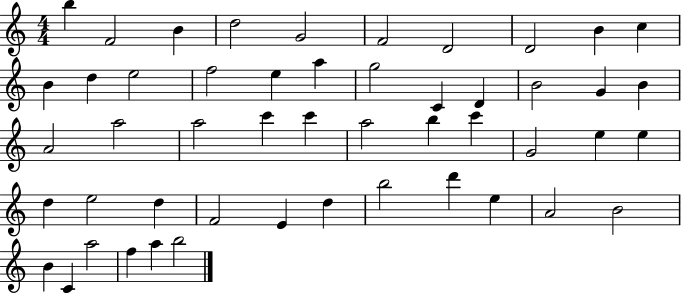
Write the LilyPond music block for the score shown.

{
  \clef treble
  \numericTimeSignature
  \time 4/4
  \key c \major
  b''4 f'2 b'4 | d''2 g'2 | f'2 d'2 | d'2 b'4 c''4 | \break b'4 d''4 e''2 | f''2 e''4 a''4 | g''2 c'4 d'4 | b'2 g'4 b'4 | \break a'2 a''2 | a''2 c'''4 c'''4 | a''2 b''4 c'''4 | g'2 e''4 e''4 | \break d''4 e''2 d''4 | f'2 e'4 d''4 | b''2 d'''4 e''4 | a'2 b'2 | \break b'4 c'4 a''2 | f''4 a''4 b''2 | \bar "|."
}